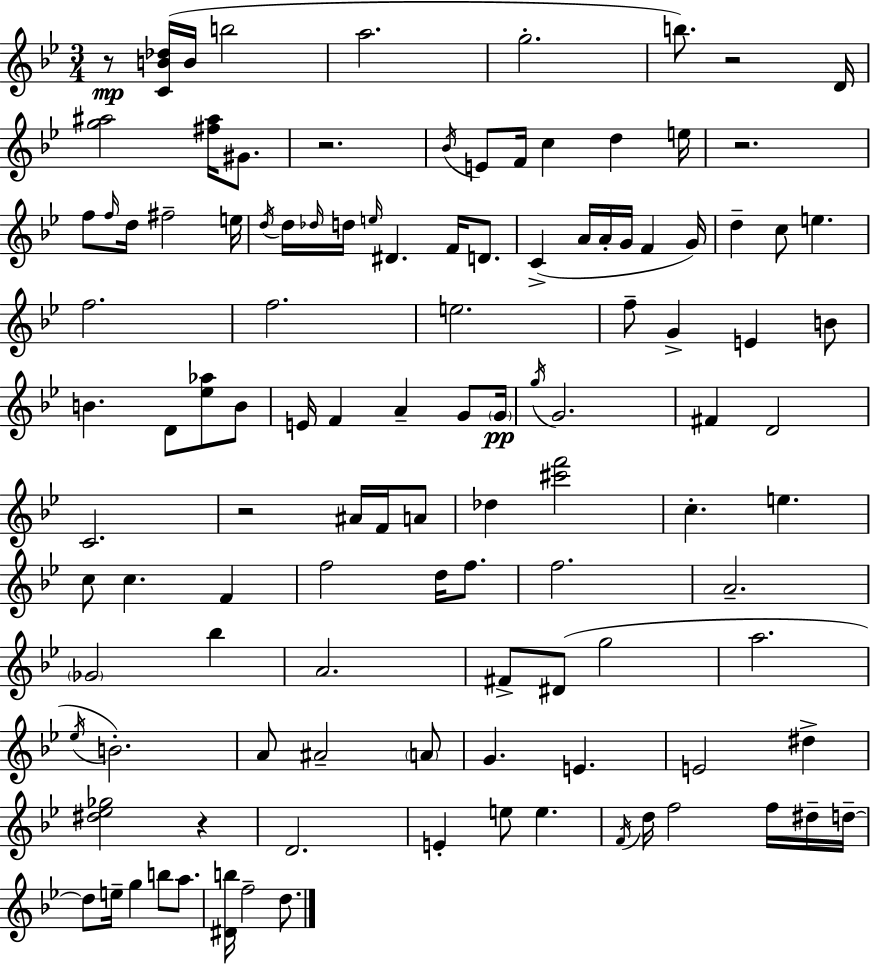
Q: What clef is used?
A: treble